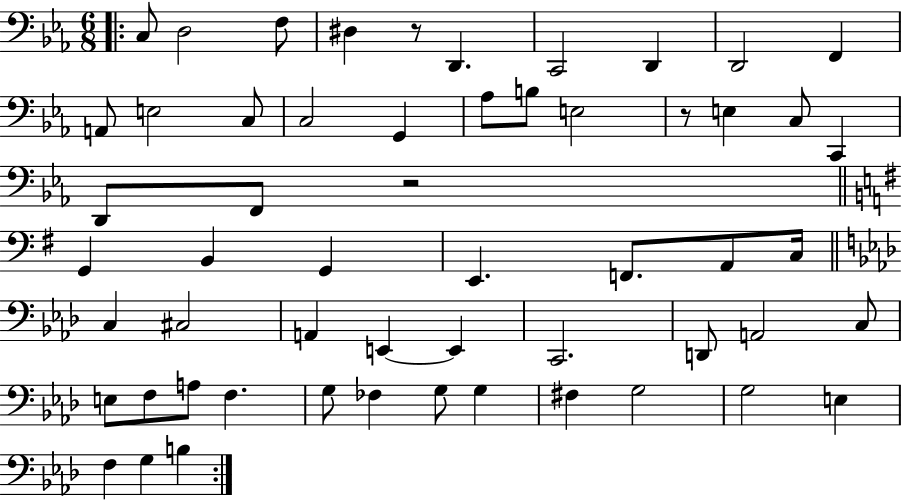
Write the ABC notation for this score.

X:1
T:
M:6/8
L:1/8
K:Eb clef=bass
|: C, D,4 F, | ^D,2 z =D,,3 | C,,4 D,,2 | D,,4 F,,2 |
=A,, =E,4 C, | C,4 G,,2 | A, =B, =E,4 | z =E,2 C, C,,2 |
D,, F,, z4 ||
K:Em clef=bass
G,,2 B,,2 G,,2 | E,,3 =F,,3/2 A,, C,/2 ||
K:Fm clef=bass
C,2 ^C,4 | =A,,2 =E,,2- =E,,2 | C,,6 | =D,, =A,,4 C, |
=E, F, =A, F,3 | G, _F,2 G, G,2 | ^F,2 G,4 | G,4 =E,2 |
F,2 G,2 =B,2 :|